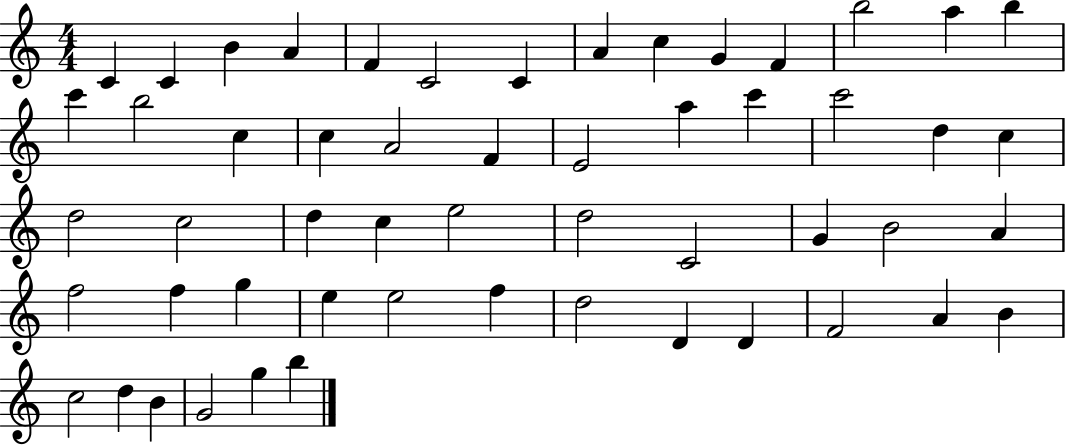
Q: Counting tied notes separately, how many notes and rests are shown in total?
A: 54